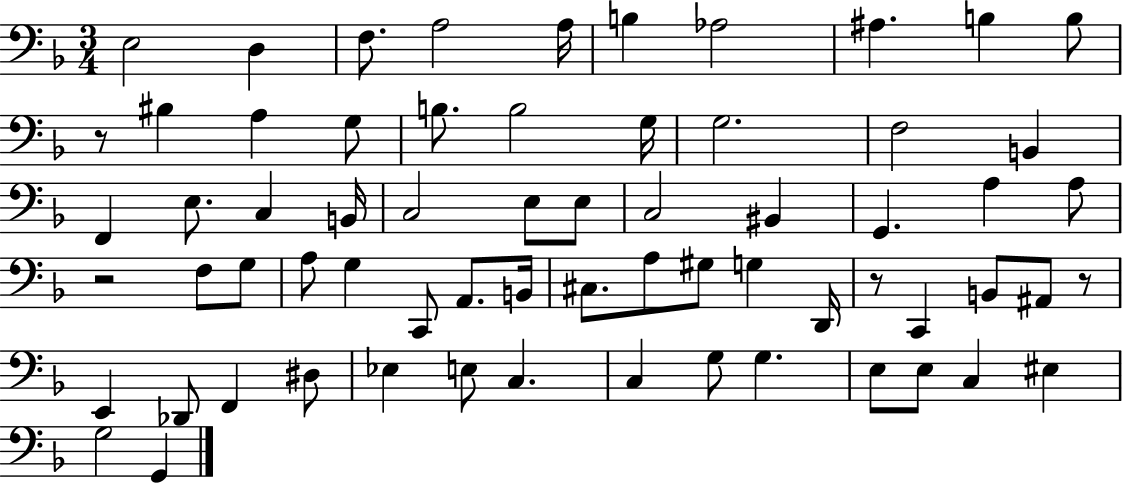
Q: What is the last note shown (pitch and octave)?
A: G2